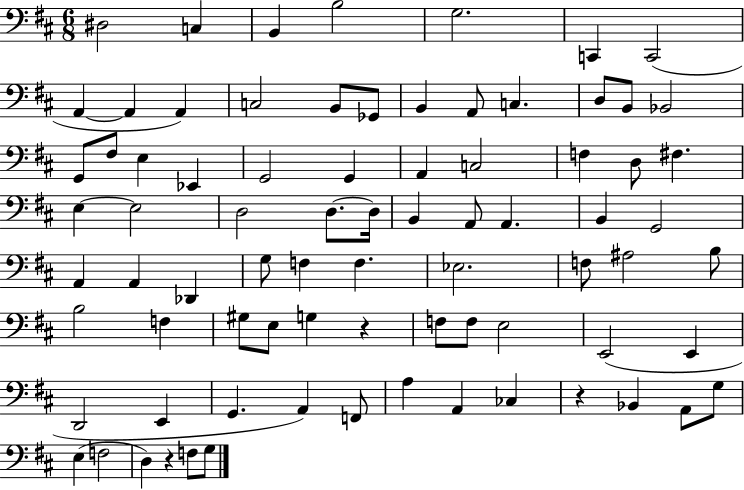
X:1
T:
M:6/8
L:1/8
K:D clef=bass
^D,4 =C,2 | B,,2 B,4 | G,6 | =C,,2 (=C,,4 |
A,,2- A,,2 A,,2) | =C,4 B,, _G,, | B,,2 A,, =C,3 | D, B,, _B,,4 |
G,, F, E,2 _E,,2 | G,,4 G,,2 | A,,2 =C,4 | =F,2 D, ^F,3 |
E,2- E,4 | D,4 D,3/2- D,/2 | B,,2 A,, A,,3 | B,,2 G,,4 |
A,,2 A,,2 _D,,2 | G, =F,2 =F,3 | _E,6 | =F, ^A,4 B, |
B,4 =F,2 | ^G, E, =G,2 z2 | =F, =F, E,4 | (E,,4 E,,2 |
D,,4 E,,2 | G,,3 A,,2) =F,, | A,2 A,,2 _C,2 | z2 _B,,2 A,, G, |
(E,2 =F,4 | D,2) z2 =F, G, |]